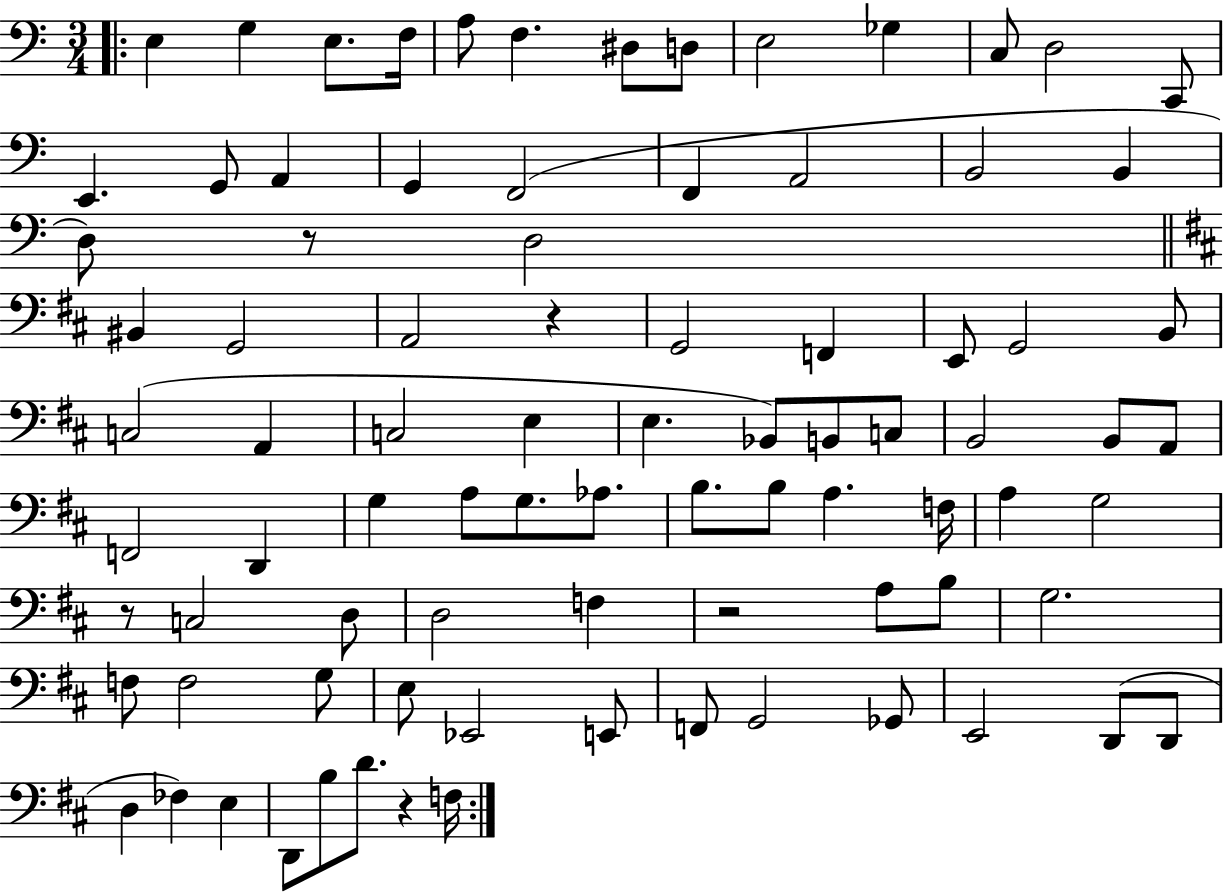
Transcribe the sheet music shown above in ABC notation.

X:1
T:
M:3/4
L:1/8
K:C clef=bass
|: E,2 G,2 E,3/2 F,/2 | A, F,3 ^D, =D, | E,4 _G,2 | C, D,4 C,, |
E,,3 G,, A,,2 | G,,2 (F,,4 | F,,2 A,,4 | B,,4 B,,2 |
D,) z D,4 ||
K:D clef=bass
^B,,2 G,,4 | A,,4 z2 | G,,4 =F,,2 | E,, G,,4 B,, |
(=C,4 A,,2 | =C,4 E,2 | E,3 _B,,) =B,, =C, | B,,4 B,, A,, |
=F,,4 D,,2 | G,2 A, G,3/2 _A,3/2 | B,3/2 B, A,3 =F,/2 | A,2 G,4 |
z =C,4 D, | D,4 =F,2 | z4 A, B, | G,6 |
=F, =F,4 G, | E, _E,,4 =E,, | =F,, G,,4 _G,, | E,,4 (D,, D,, |
D,2 _F,2) E,2 | D,, B, D3/2 z2 =F,/2 :|